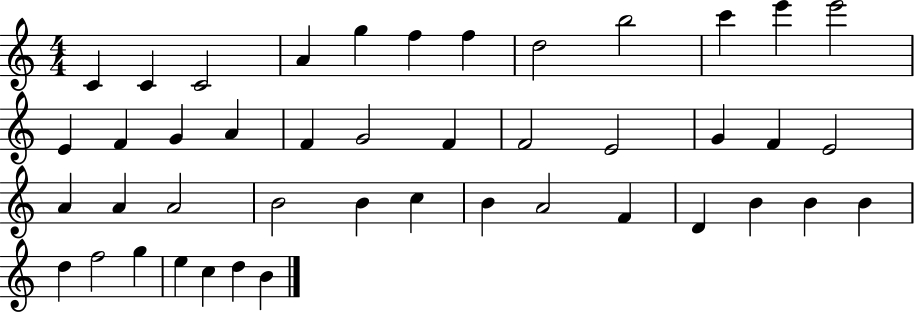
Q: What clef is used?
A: treble